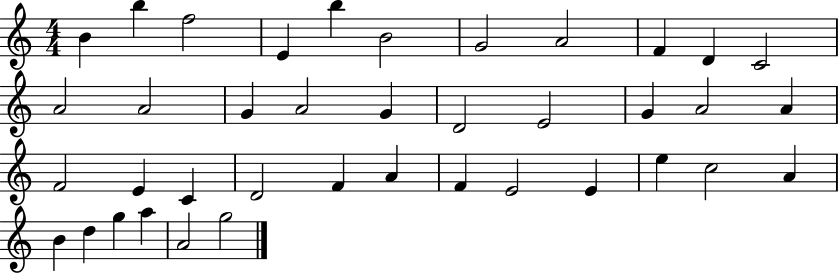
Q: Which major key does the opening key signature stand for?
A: C major